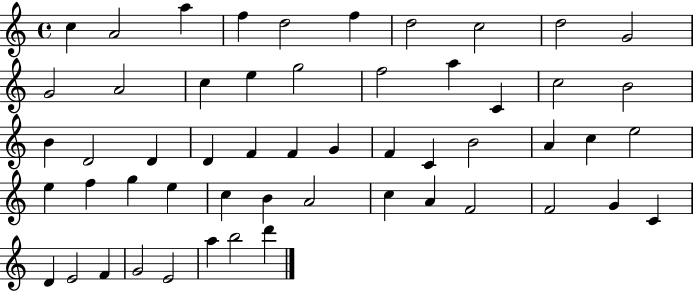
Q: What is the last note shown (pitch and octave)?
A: D6